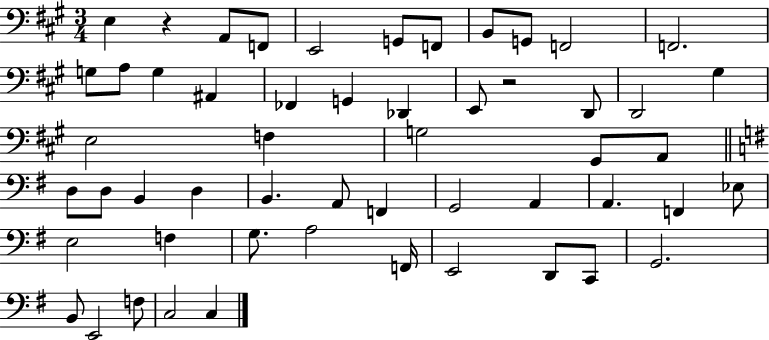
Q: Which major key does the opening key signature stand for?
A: A major